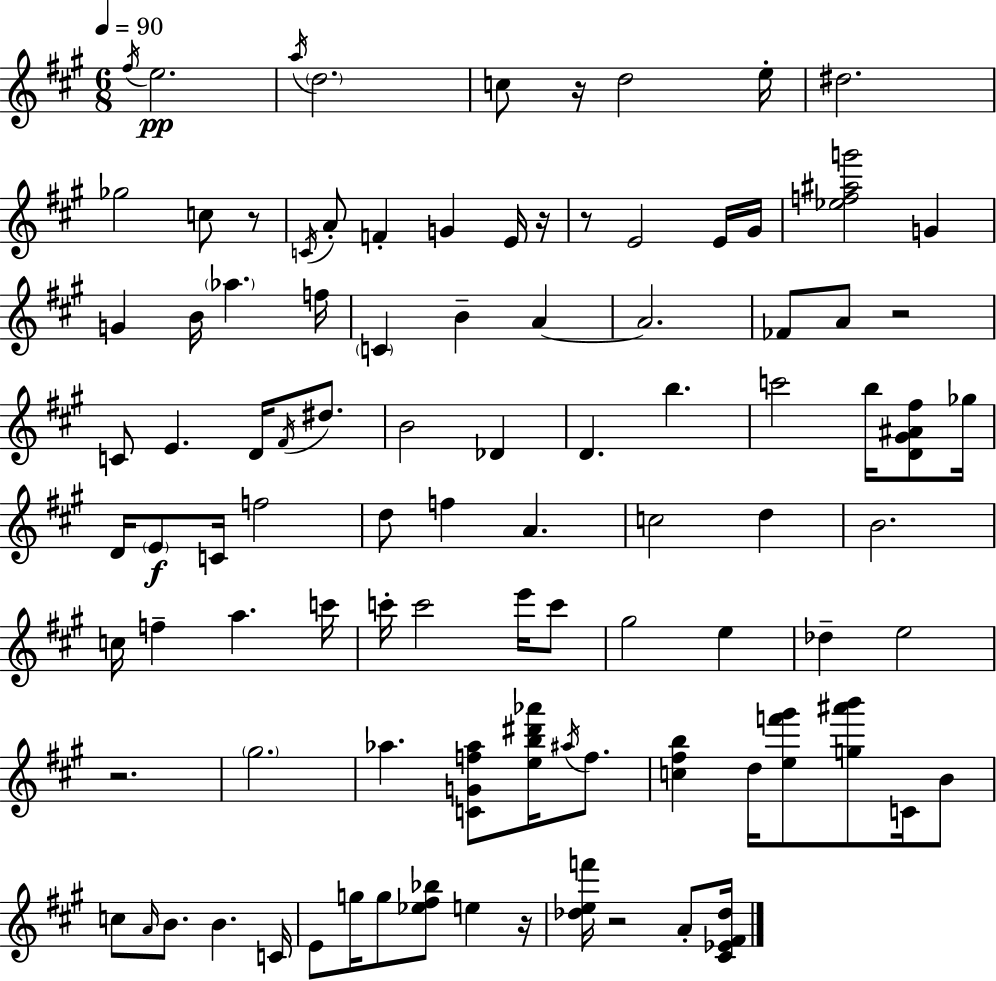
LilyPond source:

{
  \clef treble
  \numericTimeSignature
  \time 6/8
  \key a \major
  \tempo 4 = 90
  \acciaccatura { fis''16 }\pp e''2. | \acciaccatura { a''16 } \parenthesize d''2. | c''8 r16 d''2 e''16-. | dis''2. | \break ges''2 c''8 r8 | \acciaccatura { c'16 } a'8-. f'4-. g'4 e'16 r16 | r8 e'2 e'16 gis'16 | <ees'' f'' ais'' g'''>2 g'4 | \break g'4 b'16 \parenthesize aes''4. f''16 | \parenthesize c'4 b'4-- a'4~ | a'2. | fes'8 a'8 r2 | \break c'8 e'4. d'16 \acciaccatura { fis'16 } dis''8. | b'2 des'4 | d'4. b''4. | c'''2 b''16 <d' gis' ais' fis''>8 ges''16 | \break d'16 \parenthesize e'8\f c'16 f''2 | d''8 f''4 a'4. | c''2 d''4 | b'2. | \break c''16 f''4-- a''4. c'''16 | c'''16-. c'''2 e'''16 c'''8 | gis''2 e''4 | des''4-- e''2 | \break r2. | \parenthesize gis''2. | aes''4. <c' g' f'' aes''>8 <e'' b'' dis''' aes'''>16 \acciaccatura { ais''16 } f''8. | <c'' fis'' b''>4 d''16 <e'' f''' gis'''>8 <g'' ais''' b'''>8 c'16 b'8 | \break c''8 \grace { a'16 } b'8. b'4. c'16 | e'8 g''16 g''8 <ees'' fis'' bes''>8 e''4 r16 | <des'' e'' f'''>16 r2 a'8-. <cis' ees' fis' des''>16 | \bar "|."
}